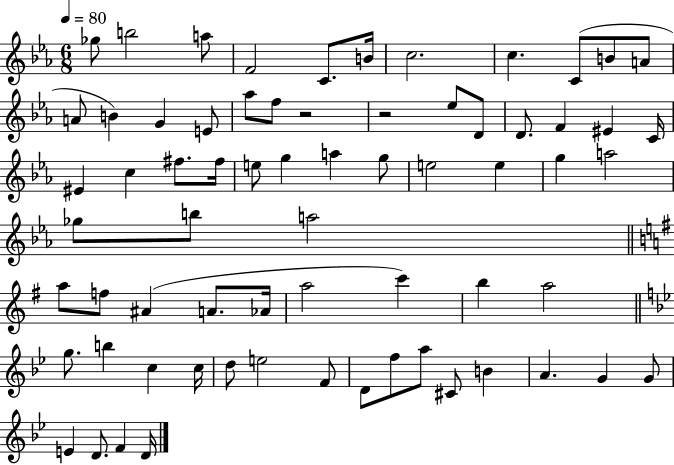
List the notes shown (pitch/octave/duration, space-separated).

Gb5/e B5/h A5/e F4/h C4/e. B4/s C5/h. C5/q. C4/e B4/e A4/e A4/e B4/q G4/q E4/e Ab5/e F5/e R/h R/h Eb5/e D4/e D4/e. F4/q E#4/q C4/s E#4/q C5/q F#5/e. F#5/s E5/e G5/q A5/q G5/e E5/h E5/q G5/q A5/h Gb5/e B5/e A5/h A5/e F5/e A#4/q A4/e. Ab4/s A5/h C6/q B5/q A5/h G5/e. B5/q C5/q C5/s D5/e E5/h F4/e D4/e F5/e A5/e C#4/e B4/q A4/q. G4/q G4/e E4/q D4/e. F4/q D4/s